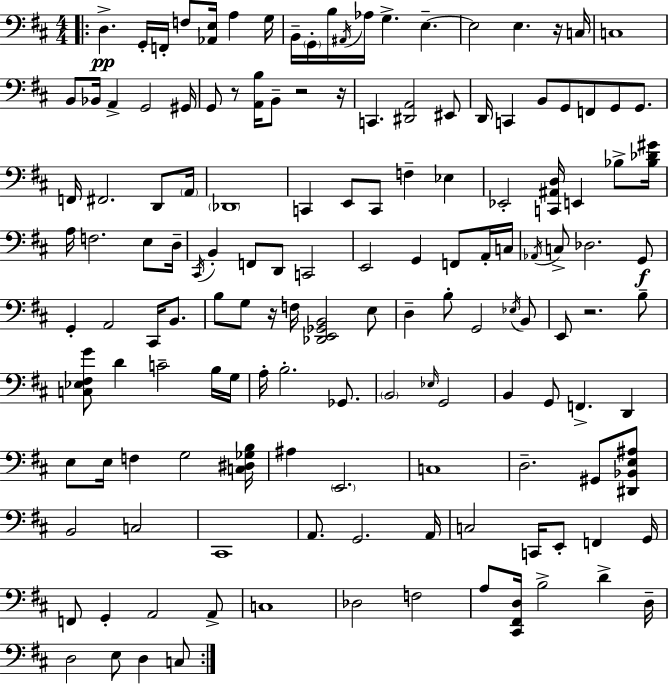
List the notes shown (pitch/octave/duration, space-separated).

D3/q. G2/s F2/s F3/e [Ab2,E3]/s A3/q G3/s B2/s G2/s B3/s {A#2/s} Ab3/s G3/q. E3/q. E3/h E3/q. R/s C3/s C3/w B2/e Bb2/s A2/q G2/h G#2/s G2/e R/e [A2,B3]/s B2/e R/h R/s C2/q. [D#2,A2]/h E#2/e D2/s C2/q B2/e G2/e F2/e G2/e G2/e. F2/s F#2/h. D2/e A2/s Db2/w C2/q E2/e C2/e F3/q Eb3/q Eb2/h [C2,A#2,D3]/s E2/q Bb3/e [Bb3,Db4,G#4]/s A3/s F3/h. E3/e D3/s {C#2/s} B2/q F2/e D2/e C2/h E2/h G2/q F2/e A2/s C3/s {Ab2/s} C3/e Db3/h. G2/e G2/q A2/h C#2/s B2/e. B3/e G3/e R/s F3/s [Db2,E2,Gb2,B2]/h E3/e D3/q B3/e G2/h {Eb3/s} B2/e E2/e R/h. B3/e [C3,Eb3,F#3,G4]/e D4/q C4/h B3/s G3/s A3/s B3/h. Gb2/e. B2/h {Eb3/s} G2/h B2/q G2/e F2/q. D2/q E3/e E3/s F3/q G3/h [C3,D#3,Gb3,B3]/s A#3/q E2/h. C3/w D3/h. G#2/e [D#2,Bb2,E3,A#3]/e B2/h C3/h C#2/w A2/e. G2/h. A2/s C3/h C2/s E2/e F2/q G2/s F2/e G2/q A2/h A2/e C3/w Db3/h F3/h A3/e [C#2,F#2,D3]/s B3/h D4/q D3/s D3/h E3/e D3/q C3/e